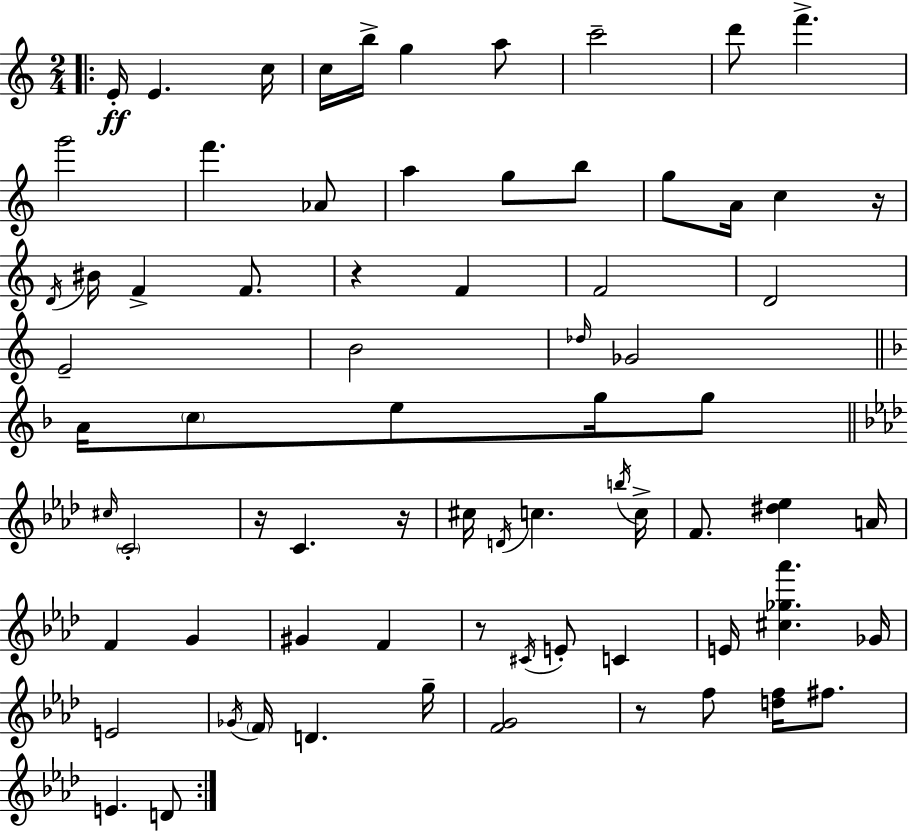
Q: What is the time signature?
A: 2/4